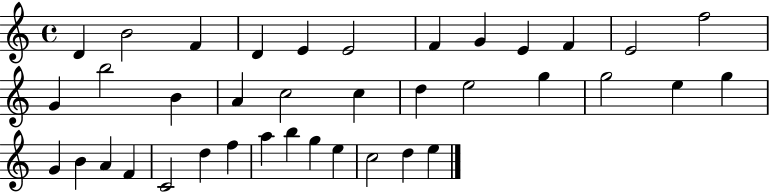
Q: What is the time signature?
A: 4/4